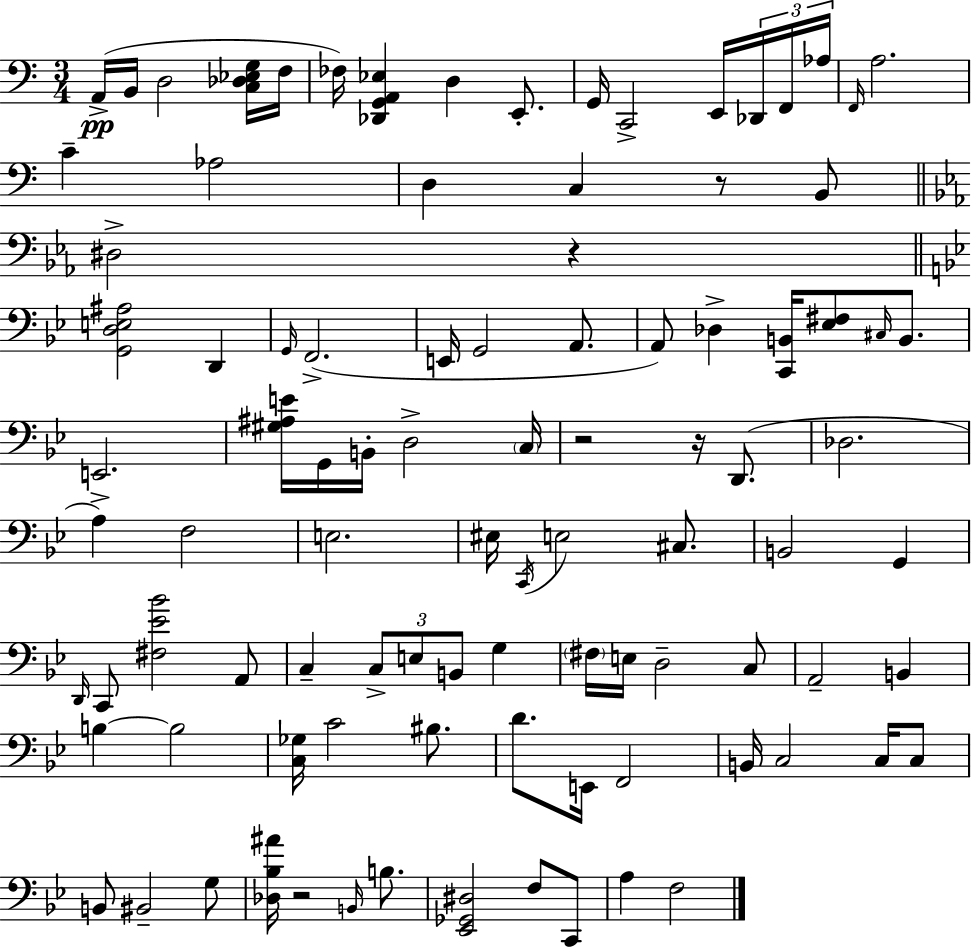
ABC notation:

X:1
T:
M:3/4
L:1/8
K:C clef=bass
(!pp!!accent!A,,/2 B,,/2 D,4 [C,_D,_E,G,]/2 F,/2 | _F,/2) [_D,,G,,A,,_E,]2 =D,2 .=E,,3/2 | G,,/2 !accent!C,,4 E,,/2 (3_D,,/2 F,,/2 _A,/2 | {F,,/2} A,6 |
!tenuto!C2 _A,4 | D,2 C,2 z B,, ||
K:Cm clef=bass
!accent!^D,4 z2 ||
K:Bb clef=bass
[G,,D,=E,^A,]4 D,,2 | {G,,/2} (!accent!F,,6 | =E,,/2 G,,4 A,,3/2 | A,,) !accent!_D,2 [C,,=B,,]/2 [E,^F,] {^C,/2} =B,,3/2 |
!accent!=E,,6 | [^G,^A,=E]/2 =G,,/2 .=B,,/2 !accent!D,4 C,/2 | z4 z/2 (D,,3/2 | _D,6 |
A,2) F,4 | =E,6 | ^E,/2 {/C,,/2} =E,4 ^C,3/2 | =B,,4 G,,2 |
{D,,/2} C,, [^F,EB]4 A,, | !tenuto!C,2 (3!accent!C, =E, =B,, G,2 | ^F,/2 =E,/2 !tenuto!D,4 C, | !tenuto!A,,4 =B,,2 |
=B,2- =B,4 | [C,_G,]/2 C4 ^B,3/2 | D3/2 =E,,/2 F,,4 | =B,,/2 C,4 C,/2 C, |
=B,, !tenuto!^B,,4 G, | [_D,B,^A]/2 z4 {=B,,/2} =B,3/2 | [E,,_G,,^D,]4 F, C,, | A,2 F,4 |]